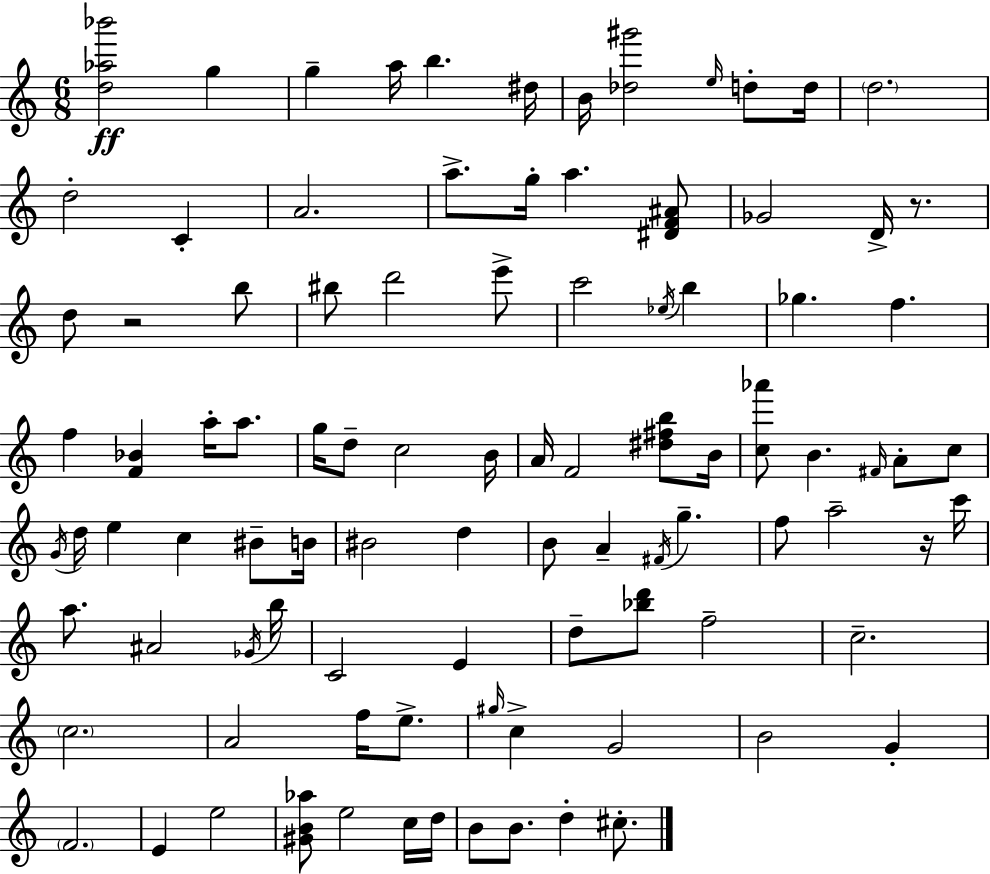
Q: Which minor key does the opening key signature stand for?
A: A minor